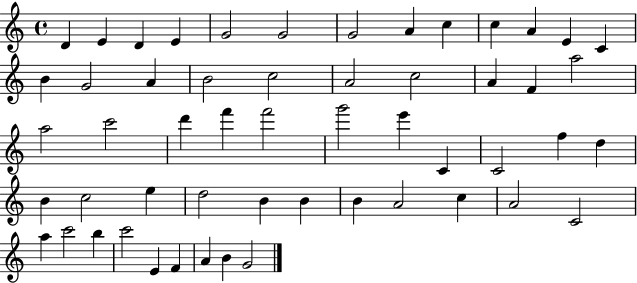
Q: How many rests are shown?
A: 0